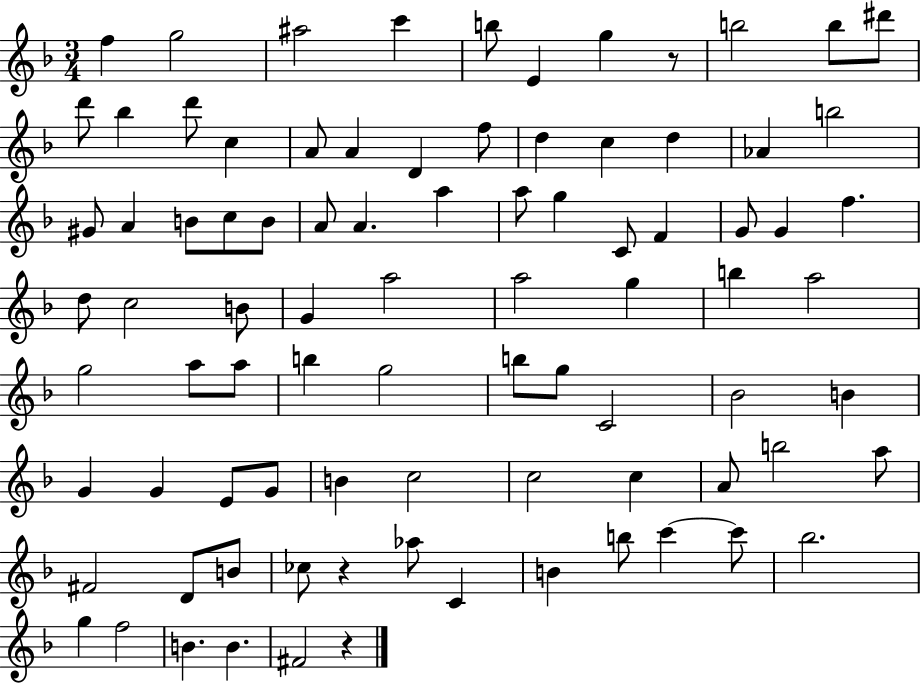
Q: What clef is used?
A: treble